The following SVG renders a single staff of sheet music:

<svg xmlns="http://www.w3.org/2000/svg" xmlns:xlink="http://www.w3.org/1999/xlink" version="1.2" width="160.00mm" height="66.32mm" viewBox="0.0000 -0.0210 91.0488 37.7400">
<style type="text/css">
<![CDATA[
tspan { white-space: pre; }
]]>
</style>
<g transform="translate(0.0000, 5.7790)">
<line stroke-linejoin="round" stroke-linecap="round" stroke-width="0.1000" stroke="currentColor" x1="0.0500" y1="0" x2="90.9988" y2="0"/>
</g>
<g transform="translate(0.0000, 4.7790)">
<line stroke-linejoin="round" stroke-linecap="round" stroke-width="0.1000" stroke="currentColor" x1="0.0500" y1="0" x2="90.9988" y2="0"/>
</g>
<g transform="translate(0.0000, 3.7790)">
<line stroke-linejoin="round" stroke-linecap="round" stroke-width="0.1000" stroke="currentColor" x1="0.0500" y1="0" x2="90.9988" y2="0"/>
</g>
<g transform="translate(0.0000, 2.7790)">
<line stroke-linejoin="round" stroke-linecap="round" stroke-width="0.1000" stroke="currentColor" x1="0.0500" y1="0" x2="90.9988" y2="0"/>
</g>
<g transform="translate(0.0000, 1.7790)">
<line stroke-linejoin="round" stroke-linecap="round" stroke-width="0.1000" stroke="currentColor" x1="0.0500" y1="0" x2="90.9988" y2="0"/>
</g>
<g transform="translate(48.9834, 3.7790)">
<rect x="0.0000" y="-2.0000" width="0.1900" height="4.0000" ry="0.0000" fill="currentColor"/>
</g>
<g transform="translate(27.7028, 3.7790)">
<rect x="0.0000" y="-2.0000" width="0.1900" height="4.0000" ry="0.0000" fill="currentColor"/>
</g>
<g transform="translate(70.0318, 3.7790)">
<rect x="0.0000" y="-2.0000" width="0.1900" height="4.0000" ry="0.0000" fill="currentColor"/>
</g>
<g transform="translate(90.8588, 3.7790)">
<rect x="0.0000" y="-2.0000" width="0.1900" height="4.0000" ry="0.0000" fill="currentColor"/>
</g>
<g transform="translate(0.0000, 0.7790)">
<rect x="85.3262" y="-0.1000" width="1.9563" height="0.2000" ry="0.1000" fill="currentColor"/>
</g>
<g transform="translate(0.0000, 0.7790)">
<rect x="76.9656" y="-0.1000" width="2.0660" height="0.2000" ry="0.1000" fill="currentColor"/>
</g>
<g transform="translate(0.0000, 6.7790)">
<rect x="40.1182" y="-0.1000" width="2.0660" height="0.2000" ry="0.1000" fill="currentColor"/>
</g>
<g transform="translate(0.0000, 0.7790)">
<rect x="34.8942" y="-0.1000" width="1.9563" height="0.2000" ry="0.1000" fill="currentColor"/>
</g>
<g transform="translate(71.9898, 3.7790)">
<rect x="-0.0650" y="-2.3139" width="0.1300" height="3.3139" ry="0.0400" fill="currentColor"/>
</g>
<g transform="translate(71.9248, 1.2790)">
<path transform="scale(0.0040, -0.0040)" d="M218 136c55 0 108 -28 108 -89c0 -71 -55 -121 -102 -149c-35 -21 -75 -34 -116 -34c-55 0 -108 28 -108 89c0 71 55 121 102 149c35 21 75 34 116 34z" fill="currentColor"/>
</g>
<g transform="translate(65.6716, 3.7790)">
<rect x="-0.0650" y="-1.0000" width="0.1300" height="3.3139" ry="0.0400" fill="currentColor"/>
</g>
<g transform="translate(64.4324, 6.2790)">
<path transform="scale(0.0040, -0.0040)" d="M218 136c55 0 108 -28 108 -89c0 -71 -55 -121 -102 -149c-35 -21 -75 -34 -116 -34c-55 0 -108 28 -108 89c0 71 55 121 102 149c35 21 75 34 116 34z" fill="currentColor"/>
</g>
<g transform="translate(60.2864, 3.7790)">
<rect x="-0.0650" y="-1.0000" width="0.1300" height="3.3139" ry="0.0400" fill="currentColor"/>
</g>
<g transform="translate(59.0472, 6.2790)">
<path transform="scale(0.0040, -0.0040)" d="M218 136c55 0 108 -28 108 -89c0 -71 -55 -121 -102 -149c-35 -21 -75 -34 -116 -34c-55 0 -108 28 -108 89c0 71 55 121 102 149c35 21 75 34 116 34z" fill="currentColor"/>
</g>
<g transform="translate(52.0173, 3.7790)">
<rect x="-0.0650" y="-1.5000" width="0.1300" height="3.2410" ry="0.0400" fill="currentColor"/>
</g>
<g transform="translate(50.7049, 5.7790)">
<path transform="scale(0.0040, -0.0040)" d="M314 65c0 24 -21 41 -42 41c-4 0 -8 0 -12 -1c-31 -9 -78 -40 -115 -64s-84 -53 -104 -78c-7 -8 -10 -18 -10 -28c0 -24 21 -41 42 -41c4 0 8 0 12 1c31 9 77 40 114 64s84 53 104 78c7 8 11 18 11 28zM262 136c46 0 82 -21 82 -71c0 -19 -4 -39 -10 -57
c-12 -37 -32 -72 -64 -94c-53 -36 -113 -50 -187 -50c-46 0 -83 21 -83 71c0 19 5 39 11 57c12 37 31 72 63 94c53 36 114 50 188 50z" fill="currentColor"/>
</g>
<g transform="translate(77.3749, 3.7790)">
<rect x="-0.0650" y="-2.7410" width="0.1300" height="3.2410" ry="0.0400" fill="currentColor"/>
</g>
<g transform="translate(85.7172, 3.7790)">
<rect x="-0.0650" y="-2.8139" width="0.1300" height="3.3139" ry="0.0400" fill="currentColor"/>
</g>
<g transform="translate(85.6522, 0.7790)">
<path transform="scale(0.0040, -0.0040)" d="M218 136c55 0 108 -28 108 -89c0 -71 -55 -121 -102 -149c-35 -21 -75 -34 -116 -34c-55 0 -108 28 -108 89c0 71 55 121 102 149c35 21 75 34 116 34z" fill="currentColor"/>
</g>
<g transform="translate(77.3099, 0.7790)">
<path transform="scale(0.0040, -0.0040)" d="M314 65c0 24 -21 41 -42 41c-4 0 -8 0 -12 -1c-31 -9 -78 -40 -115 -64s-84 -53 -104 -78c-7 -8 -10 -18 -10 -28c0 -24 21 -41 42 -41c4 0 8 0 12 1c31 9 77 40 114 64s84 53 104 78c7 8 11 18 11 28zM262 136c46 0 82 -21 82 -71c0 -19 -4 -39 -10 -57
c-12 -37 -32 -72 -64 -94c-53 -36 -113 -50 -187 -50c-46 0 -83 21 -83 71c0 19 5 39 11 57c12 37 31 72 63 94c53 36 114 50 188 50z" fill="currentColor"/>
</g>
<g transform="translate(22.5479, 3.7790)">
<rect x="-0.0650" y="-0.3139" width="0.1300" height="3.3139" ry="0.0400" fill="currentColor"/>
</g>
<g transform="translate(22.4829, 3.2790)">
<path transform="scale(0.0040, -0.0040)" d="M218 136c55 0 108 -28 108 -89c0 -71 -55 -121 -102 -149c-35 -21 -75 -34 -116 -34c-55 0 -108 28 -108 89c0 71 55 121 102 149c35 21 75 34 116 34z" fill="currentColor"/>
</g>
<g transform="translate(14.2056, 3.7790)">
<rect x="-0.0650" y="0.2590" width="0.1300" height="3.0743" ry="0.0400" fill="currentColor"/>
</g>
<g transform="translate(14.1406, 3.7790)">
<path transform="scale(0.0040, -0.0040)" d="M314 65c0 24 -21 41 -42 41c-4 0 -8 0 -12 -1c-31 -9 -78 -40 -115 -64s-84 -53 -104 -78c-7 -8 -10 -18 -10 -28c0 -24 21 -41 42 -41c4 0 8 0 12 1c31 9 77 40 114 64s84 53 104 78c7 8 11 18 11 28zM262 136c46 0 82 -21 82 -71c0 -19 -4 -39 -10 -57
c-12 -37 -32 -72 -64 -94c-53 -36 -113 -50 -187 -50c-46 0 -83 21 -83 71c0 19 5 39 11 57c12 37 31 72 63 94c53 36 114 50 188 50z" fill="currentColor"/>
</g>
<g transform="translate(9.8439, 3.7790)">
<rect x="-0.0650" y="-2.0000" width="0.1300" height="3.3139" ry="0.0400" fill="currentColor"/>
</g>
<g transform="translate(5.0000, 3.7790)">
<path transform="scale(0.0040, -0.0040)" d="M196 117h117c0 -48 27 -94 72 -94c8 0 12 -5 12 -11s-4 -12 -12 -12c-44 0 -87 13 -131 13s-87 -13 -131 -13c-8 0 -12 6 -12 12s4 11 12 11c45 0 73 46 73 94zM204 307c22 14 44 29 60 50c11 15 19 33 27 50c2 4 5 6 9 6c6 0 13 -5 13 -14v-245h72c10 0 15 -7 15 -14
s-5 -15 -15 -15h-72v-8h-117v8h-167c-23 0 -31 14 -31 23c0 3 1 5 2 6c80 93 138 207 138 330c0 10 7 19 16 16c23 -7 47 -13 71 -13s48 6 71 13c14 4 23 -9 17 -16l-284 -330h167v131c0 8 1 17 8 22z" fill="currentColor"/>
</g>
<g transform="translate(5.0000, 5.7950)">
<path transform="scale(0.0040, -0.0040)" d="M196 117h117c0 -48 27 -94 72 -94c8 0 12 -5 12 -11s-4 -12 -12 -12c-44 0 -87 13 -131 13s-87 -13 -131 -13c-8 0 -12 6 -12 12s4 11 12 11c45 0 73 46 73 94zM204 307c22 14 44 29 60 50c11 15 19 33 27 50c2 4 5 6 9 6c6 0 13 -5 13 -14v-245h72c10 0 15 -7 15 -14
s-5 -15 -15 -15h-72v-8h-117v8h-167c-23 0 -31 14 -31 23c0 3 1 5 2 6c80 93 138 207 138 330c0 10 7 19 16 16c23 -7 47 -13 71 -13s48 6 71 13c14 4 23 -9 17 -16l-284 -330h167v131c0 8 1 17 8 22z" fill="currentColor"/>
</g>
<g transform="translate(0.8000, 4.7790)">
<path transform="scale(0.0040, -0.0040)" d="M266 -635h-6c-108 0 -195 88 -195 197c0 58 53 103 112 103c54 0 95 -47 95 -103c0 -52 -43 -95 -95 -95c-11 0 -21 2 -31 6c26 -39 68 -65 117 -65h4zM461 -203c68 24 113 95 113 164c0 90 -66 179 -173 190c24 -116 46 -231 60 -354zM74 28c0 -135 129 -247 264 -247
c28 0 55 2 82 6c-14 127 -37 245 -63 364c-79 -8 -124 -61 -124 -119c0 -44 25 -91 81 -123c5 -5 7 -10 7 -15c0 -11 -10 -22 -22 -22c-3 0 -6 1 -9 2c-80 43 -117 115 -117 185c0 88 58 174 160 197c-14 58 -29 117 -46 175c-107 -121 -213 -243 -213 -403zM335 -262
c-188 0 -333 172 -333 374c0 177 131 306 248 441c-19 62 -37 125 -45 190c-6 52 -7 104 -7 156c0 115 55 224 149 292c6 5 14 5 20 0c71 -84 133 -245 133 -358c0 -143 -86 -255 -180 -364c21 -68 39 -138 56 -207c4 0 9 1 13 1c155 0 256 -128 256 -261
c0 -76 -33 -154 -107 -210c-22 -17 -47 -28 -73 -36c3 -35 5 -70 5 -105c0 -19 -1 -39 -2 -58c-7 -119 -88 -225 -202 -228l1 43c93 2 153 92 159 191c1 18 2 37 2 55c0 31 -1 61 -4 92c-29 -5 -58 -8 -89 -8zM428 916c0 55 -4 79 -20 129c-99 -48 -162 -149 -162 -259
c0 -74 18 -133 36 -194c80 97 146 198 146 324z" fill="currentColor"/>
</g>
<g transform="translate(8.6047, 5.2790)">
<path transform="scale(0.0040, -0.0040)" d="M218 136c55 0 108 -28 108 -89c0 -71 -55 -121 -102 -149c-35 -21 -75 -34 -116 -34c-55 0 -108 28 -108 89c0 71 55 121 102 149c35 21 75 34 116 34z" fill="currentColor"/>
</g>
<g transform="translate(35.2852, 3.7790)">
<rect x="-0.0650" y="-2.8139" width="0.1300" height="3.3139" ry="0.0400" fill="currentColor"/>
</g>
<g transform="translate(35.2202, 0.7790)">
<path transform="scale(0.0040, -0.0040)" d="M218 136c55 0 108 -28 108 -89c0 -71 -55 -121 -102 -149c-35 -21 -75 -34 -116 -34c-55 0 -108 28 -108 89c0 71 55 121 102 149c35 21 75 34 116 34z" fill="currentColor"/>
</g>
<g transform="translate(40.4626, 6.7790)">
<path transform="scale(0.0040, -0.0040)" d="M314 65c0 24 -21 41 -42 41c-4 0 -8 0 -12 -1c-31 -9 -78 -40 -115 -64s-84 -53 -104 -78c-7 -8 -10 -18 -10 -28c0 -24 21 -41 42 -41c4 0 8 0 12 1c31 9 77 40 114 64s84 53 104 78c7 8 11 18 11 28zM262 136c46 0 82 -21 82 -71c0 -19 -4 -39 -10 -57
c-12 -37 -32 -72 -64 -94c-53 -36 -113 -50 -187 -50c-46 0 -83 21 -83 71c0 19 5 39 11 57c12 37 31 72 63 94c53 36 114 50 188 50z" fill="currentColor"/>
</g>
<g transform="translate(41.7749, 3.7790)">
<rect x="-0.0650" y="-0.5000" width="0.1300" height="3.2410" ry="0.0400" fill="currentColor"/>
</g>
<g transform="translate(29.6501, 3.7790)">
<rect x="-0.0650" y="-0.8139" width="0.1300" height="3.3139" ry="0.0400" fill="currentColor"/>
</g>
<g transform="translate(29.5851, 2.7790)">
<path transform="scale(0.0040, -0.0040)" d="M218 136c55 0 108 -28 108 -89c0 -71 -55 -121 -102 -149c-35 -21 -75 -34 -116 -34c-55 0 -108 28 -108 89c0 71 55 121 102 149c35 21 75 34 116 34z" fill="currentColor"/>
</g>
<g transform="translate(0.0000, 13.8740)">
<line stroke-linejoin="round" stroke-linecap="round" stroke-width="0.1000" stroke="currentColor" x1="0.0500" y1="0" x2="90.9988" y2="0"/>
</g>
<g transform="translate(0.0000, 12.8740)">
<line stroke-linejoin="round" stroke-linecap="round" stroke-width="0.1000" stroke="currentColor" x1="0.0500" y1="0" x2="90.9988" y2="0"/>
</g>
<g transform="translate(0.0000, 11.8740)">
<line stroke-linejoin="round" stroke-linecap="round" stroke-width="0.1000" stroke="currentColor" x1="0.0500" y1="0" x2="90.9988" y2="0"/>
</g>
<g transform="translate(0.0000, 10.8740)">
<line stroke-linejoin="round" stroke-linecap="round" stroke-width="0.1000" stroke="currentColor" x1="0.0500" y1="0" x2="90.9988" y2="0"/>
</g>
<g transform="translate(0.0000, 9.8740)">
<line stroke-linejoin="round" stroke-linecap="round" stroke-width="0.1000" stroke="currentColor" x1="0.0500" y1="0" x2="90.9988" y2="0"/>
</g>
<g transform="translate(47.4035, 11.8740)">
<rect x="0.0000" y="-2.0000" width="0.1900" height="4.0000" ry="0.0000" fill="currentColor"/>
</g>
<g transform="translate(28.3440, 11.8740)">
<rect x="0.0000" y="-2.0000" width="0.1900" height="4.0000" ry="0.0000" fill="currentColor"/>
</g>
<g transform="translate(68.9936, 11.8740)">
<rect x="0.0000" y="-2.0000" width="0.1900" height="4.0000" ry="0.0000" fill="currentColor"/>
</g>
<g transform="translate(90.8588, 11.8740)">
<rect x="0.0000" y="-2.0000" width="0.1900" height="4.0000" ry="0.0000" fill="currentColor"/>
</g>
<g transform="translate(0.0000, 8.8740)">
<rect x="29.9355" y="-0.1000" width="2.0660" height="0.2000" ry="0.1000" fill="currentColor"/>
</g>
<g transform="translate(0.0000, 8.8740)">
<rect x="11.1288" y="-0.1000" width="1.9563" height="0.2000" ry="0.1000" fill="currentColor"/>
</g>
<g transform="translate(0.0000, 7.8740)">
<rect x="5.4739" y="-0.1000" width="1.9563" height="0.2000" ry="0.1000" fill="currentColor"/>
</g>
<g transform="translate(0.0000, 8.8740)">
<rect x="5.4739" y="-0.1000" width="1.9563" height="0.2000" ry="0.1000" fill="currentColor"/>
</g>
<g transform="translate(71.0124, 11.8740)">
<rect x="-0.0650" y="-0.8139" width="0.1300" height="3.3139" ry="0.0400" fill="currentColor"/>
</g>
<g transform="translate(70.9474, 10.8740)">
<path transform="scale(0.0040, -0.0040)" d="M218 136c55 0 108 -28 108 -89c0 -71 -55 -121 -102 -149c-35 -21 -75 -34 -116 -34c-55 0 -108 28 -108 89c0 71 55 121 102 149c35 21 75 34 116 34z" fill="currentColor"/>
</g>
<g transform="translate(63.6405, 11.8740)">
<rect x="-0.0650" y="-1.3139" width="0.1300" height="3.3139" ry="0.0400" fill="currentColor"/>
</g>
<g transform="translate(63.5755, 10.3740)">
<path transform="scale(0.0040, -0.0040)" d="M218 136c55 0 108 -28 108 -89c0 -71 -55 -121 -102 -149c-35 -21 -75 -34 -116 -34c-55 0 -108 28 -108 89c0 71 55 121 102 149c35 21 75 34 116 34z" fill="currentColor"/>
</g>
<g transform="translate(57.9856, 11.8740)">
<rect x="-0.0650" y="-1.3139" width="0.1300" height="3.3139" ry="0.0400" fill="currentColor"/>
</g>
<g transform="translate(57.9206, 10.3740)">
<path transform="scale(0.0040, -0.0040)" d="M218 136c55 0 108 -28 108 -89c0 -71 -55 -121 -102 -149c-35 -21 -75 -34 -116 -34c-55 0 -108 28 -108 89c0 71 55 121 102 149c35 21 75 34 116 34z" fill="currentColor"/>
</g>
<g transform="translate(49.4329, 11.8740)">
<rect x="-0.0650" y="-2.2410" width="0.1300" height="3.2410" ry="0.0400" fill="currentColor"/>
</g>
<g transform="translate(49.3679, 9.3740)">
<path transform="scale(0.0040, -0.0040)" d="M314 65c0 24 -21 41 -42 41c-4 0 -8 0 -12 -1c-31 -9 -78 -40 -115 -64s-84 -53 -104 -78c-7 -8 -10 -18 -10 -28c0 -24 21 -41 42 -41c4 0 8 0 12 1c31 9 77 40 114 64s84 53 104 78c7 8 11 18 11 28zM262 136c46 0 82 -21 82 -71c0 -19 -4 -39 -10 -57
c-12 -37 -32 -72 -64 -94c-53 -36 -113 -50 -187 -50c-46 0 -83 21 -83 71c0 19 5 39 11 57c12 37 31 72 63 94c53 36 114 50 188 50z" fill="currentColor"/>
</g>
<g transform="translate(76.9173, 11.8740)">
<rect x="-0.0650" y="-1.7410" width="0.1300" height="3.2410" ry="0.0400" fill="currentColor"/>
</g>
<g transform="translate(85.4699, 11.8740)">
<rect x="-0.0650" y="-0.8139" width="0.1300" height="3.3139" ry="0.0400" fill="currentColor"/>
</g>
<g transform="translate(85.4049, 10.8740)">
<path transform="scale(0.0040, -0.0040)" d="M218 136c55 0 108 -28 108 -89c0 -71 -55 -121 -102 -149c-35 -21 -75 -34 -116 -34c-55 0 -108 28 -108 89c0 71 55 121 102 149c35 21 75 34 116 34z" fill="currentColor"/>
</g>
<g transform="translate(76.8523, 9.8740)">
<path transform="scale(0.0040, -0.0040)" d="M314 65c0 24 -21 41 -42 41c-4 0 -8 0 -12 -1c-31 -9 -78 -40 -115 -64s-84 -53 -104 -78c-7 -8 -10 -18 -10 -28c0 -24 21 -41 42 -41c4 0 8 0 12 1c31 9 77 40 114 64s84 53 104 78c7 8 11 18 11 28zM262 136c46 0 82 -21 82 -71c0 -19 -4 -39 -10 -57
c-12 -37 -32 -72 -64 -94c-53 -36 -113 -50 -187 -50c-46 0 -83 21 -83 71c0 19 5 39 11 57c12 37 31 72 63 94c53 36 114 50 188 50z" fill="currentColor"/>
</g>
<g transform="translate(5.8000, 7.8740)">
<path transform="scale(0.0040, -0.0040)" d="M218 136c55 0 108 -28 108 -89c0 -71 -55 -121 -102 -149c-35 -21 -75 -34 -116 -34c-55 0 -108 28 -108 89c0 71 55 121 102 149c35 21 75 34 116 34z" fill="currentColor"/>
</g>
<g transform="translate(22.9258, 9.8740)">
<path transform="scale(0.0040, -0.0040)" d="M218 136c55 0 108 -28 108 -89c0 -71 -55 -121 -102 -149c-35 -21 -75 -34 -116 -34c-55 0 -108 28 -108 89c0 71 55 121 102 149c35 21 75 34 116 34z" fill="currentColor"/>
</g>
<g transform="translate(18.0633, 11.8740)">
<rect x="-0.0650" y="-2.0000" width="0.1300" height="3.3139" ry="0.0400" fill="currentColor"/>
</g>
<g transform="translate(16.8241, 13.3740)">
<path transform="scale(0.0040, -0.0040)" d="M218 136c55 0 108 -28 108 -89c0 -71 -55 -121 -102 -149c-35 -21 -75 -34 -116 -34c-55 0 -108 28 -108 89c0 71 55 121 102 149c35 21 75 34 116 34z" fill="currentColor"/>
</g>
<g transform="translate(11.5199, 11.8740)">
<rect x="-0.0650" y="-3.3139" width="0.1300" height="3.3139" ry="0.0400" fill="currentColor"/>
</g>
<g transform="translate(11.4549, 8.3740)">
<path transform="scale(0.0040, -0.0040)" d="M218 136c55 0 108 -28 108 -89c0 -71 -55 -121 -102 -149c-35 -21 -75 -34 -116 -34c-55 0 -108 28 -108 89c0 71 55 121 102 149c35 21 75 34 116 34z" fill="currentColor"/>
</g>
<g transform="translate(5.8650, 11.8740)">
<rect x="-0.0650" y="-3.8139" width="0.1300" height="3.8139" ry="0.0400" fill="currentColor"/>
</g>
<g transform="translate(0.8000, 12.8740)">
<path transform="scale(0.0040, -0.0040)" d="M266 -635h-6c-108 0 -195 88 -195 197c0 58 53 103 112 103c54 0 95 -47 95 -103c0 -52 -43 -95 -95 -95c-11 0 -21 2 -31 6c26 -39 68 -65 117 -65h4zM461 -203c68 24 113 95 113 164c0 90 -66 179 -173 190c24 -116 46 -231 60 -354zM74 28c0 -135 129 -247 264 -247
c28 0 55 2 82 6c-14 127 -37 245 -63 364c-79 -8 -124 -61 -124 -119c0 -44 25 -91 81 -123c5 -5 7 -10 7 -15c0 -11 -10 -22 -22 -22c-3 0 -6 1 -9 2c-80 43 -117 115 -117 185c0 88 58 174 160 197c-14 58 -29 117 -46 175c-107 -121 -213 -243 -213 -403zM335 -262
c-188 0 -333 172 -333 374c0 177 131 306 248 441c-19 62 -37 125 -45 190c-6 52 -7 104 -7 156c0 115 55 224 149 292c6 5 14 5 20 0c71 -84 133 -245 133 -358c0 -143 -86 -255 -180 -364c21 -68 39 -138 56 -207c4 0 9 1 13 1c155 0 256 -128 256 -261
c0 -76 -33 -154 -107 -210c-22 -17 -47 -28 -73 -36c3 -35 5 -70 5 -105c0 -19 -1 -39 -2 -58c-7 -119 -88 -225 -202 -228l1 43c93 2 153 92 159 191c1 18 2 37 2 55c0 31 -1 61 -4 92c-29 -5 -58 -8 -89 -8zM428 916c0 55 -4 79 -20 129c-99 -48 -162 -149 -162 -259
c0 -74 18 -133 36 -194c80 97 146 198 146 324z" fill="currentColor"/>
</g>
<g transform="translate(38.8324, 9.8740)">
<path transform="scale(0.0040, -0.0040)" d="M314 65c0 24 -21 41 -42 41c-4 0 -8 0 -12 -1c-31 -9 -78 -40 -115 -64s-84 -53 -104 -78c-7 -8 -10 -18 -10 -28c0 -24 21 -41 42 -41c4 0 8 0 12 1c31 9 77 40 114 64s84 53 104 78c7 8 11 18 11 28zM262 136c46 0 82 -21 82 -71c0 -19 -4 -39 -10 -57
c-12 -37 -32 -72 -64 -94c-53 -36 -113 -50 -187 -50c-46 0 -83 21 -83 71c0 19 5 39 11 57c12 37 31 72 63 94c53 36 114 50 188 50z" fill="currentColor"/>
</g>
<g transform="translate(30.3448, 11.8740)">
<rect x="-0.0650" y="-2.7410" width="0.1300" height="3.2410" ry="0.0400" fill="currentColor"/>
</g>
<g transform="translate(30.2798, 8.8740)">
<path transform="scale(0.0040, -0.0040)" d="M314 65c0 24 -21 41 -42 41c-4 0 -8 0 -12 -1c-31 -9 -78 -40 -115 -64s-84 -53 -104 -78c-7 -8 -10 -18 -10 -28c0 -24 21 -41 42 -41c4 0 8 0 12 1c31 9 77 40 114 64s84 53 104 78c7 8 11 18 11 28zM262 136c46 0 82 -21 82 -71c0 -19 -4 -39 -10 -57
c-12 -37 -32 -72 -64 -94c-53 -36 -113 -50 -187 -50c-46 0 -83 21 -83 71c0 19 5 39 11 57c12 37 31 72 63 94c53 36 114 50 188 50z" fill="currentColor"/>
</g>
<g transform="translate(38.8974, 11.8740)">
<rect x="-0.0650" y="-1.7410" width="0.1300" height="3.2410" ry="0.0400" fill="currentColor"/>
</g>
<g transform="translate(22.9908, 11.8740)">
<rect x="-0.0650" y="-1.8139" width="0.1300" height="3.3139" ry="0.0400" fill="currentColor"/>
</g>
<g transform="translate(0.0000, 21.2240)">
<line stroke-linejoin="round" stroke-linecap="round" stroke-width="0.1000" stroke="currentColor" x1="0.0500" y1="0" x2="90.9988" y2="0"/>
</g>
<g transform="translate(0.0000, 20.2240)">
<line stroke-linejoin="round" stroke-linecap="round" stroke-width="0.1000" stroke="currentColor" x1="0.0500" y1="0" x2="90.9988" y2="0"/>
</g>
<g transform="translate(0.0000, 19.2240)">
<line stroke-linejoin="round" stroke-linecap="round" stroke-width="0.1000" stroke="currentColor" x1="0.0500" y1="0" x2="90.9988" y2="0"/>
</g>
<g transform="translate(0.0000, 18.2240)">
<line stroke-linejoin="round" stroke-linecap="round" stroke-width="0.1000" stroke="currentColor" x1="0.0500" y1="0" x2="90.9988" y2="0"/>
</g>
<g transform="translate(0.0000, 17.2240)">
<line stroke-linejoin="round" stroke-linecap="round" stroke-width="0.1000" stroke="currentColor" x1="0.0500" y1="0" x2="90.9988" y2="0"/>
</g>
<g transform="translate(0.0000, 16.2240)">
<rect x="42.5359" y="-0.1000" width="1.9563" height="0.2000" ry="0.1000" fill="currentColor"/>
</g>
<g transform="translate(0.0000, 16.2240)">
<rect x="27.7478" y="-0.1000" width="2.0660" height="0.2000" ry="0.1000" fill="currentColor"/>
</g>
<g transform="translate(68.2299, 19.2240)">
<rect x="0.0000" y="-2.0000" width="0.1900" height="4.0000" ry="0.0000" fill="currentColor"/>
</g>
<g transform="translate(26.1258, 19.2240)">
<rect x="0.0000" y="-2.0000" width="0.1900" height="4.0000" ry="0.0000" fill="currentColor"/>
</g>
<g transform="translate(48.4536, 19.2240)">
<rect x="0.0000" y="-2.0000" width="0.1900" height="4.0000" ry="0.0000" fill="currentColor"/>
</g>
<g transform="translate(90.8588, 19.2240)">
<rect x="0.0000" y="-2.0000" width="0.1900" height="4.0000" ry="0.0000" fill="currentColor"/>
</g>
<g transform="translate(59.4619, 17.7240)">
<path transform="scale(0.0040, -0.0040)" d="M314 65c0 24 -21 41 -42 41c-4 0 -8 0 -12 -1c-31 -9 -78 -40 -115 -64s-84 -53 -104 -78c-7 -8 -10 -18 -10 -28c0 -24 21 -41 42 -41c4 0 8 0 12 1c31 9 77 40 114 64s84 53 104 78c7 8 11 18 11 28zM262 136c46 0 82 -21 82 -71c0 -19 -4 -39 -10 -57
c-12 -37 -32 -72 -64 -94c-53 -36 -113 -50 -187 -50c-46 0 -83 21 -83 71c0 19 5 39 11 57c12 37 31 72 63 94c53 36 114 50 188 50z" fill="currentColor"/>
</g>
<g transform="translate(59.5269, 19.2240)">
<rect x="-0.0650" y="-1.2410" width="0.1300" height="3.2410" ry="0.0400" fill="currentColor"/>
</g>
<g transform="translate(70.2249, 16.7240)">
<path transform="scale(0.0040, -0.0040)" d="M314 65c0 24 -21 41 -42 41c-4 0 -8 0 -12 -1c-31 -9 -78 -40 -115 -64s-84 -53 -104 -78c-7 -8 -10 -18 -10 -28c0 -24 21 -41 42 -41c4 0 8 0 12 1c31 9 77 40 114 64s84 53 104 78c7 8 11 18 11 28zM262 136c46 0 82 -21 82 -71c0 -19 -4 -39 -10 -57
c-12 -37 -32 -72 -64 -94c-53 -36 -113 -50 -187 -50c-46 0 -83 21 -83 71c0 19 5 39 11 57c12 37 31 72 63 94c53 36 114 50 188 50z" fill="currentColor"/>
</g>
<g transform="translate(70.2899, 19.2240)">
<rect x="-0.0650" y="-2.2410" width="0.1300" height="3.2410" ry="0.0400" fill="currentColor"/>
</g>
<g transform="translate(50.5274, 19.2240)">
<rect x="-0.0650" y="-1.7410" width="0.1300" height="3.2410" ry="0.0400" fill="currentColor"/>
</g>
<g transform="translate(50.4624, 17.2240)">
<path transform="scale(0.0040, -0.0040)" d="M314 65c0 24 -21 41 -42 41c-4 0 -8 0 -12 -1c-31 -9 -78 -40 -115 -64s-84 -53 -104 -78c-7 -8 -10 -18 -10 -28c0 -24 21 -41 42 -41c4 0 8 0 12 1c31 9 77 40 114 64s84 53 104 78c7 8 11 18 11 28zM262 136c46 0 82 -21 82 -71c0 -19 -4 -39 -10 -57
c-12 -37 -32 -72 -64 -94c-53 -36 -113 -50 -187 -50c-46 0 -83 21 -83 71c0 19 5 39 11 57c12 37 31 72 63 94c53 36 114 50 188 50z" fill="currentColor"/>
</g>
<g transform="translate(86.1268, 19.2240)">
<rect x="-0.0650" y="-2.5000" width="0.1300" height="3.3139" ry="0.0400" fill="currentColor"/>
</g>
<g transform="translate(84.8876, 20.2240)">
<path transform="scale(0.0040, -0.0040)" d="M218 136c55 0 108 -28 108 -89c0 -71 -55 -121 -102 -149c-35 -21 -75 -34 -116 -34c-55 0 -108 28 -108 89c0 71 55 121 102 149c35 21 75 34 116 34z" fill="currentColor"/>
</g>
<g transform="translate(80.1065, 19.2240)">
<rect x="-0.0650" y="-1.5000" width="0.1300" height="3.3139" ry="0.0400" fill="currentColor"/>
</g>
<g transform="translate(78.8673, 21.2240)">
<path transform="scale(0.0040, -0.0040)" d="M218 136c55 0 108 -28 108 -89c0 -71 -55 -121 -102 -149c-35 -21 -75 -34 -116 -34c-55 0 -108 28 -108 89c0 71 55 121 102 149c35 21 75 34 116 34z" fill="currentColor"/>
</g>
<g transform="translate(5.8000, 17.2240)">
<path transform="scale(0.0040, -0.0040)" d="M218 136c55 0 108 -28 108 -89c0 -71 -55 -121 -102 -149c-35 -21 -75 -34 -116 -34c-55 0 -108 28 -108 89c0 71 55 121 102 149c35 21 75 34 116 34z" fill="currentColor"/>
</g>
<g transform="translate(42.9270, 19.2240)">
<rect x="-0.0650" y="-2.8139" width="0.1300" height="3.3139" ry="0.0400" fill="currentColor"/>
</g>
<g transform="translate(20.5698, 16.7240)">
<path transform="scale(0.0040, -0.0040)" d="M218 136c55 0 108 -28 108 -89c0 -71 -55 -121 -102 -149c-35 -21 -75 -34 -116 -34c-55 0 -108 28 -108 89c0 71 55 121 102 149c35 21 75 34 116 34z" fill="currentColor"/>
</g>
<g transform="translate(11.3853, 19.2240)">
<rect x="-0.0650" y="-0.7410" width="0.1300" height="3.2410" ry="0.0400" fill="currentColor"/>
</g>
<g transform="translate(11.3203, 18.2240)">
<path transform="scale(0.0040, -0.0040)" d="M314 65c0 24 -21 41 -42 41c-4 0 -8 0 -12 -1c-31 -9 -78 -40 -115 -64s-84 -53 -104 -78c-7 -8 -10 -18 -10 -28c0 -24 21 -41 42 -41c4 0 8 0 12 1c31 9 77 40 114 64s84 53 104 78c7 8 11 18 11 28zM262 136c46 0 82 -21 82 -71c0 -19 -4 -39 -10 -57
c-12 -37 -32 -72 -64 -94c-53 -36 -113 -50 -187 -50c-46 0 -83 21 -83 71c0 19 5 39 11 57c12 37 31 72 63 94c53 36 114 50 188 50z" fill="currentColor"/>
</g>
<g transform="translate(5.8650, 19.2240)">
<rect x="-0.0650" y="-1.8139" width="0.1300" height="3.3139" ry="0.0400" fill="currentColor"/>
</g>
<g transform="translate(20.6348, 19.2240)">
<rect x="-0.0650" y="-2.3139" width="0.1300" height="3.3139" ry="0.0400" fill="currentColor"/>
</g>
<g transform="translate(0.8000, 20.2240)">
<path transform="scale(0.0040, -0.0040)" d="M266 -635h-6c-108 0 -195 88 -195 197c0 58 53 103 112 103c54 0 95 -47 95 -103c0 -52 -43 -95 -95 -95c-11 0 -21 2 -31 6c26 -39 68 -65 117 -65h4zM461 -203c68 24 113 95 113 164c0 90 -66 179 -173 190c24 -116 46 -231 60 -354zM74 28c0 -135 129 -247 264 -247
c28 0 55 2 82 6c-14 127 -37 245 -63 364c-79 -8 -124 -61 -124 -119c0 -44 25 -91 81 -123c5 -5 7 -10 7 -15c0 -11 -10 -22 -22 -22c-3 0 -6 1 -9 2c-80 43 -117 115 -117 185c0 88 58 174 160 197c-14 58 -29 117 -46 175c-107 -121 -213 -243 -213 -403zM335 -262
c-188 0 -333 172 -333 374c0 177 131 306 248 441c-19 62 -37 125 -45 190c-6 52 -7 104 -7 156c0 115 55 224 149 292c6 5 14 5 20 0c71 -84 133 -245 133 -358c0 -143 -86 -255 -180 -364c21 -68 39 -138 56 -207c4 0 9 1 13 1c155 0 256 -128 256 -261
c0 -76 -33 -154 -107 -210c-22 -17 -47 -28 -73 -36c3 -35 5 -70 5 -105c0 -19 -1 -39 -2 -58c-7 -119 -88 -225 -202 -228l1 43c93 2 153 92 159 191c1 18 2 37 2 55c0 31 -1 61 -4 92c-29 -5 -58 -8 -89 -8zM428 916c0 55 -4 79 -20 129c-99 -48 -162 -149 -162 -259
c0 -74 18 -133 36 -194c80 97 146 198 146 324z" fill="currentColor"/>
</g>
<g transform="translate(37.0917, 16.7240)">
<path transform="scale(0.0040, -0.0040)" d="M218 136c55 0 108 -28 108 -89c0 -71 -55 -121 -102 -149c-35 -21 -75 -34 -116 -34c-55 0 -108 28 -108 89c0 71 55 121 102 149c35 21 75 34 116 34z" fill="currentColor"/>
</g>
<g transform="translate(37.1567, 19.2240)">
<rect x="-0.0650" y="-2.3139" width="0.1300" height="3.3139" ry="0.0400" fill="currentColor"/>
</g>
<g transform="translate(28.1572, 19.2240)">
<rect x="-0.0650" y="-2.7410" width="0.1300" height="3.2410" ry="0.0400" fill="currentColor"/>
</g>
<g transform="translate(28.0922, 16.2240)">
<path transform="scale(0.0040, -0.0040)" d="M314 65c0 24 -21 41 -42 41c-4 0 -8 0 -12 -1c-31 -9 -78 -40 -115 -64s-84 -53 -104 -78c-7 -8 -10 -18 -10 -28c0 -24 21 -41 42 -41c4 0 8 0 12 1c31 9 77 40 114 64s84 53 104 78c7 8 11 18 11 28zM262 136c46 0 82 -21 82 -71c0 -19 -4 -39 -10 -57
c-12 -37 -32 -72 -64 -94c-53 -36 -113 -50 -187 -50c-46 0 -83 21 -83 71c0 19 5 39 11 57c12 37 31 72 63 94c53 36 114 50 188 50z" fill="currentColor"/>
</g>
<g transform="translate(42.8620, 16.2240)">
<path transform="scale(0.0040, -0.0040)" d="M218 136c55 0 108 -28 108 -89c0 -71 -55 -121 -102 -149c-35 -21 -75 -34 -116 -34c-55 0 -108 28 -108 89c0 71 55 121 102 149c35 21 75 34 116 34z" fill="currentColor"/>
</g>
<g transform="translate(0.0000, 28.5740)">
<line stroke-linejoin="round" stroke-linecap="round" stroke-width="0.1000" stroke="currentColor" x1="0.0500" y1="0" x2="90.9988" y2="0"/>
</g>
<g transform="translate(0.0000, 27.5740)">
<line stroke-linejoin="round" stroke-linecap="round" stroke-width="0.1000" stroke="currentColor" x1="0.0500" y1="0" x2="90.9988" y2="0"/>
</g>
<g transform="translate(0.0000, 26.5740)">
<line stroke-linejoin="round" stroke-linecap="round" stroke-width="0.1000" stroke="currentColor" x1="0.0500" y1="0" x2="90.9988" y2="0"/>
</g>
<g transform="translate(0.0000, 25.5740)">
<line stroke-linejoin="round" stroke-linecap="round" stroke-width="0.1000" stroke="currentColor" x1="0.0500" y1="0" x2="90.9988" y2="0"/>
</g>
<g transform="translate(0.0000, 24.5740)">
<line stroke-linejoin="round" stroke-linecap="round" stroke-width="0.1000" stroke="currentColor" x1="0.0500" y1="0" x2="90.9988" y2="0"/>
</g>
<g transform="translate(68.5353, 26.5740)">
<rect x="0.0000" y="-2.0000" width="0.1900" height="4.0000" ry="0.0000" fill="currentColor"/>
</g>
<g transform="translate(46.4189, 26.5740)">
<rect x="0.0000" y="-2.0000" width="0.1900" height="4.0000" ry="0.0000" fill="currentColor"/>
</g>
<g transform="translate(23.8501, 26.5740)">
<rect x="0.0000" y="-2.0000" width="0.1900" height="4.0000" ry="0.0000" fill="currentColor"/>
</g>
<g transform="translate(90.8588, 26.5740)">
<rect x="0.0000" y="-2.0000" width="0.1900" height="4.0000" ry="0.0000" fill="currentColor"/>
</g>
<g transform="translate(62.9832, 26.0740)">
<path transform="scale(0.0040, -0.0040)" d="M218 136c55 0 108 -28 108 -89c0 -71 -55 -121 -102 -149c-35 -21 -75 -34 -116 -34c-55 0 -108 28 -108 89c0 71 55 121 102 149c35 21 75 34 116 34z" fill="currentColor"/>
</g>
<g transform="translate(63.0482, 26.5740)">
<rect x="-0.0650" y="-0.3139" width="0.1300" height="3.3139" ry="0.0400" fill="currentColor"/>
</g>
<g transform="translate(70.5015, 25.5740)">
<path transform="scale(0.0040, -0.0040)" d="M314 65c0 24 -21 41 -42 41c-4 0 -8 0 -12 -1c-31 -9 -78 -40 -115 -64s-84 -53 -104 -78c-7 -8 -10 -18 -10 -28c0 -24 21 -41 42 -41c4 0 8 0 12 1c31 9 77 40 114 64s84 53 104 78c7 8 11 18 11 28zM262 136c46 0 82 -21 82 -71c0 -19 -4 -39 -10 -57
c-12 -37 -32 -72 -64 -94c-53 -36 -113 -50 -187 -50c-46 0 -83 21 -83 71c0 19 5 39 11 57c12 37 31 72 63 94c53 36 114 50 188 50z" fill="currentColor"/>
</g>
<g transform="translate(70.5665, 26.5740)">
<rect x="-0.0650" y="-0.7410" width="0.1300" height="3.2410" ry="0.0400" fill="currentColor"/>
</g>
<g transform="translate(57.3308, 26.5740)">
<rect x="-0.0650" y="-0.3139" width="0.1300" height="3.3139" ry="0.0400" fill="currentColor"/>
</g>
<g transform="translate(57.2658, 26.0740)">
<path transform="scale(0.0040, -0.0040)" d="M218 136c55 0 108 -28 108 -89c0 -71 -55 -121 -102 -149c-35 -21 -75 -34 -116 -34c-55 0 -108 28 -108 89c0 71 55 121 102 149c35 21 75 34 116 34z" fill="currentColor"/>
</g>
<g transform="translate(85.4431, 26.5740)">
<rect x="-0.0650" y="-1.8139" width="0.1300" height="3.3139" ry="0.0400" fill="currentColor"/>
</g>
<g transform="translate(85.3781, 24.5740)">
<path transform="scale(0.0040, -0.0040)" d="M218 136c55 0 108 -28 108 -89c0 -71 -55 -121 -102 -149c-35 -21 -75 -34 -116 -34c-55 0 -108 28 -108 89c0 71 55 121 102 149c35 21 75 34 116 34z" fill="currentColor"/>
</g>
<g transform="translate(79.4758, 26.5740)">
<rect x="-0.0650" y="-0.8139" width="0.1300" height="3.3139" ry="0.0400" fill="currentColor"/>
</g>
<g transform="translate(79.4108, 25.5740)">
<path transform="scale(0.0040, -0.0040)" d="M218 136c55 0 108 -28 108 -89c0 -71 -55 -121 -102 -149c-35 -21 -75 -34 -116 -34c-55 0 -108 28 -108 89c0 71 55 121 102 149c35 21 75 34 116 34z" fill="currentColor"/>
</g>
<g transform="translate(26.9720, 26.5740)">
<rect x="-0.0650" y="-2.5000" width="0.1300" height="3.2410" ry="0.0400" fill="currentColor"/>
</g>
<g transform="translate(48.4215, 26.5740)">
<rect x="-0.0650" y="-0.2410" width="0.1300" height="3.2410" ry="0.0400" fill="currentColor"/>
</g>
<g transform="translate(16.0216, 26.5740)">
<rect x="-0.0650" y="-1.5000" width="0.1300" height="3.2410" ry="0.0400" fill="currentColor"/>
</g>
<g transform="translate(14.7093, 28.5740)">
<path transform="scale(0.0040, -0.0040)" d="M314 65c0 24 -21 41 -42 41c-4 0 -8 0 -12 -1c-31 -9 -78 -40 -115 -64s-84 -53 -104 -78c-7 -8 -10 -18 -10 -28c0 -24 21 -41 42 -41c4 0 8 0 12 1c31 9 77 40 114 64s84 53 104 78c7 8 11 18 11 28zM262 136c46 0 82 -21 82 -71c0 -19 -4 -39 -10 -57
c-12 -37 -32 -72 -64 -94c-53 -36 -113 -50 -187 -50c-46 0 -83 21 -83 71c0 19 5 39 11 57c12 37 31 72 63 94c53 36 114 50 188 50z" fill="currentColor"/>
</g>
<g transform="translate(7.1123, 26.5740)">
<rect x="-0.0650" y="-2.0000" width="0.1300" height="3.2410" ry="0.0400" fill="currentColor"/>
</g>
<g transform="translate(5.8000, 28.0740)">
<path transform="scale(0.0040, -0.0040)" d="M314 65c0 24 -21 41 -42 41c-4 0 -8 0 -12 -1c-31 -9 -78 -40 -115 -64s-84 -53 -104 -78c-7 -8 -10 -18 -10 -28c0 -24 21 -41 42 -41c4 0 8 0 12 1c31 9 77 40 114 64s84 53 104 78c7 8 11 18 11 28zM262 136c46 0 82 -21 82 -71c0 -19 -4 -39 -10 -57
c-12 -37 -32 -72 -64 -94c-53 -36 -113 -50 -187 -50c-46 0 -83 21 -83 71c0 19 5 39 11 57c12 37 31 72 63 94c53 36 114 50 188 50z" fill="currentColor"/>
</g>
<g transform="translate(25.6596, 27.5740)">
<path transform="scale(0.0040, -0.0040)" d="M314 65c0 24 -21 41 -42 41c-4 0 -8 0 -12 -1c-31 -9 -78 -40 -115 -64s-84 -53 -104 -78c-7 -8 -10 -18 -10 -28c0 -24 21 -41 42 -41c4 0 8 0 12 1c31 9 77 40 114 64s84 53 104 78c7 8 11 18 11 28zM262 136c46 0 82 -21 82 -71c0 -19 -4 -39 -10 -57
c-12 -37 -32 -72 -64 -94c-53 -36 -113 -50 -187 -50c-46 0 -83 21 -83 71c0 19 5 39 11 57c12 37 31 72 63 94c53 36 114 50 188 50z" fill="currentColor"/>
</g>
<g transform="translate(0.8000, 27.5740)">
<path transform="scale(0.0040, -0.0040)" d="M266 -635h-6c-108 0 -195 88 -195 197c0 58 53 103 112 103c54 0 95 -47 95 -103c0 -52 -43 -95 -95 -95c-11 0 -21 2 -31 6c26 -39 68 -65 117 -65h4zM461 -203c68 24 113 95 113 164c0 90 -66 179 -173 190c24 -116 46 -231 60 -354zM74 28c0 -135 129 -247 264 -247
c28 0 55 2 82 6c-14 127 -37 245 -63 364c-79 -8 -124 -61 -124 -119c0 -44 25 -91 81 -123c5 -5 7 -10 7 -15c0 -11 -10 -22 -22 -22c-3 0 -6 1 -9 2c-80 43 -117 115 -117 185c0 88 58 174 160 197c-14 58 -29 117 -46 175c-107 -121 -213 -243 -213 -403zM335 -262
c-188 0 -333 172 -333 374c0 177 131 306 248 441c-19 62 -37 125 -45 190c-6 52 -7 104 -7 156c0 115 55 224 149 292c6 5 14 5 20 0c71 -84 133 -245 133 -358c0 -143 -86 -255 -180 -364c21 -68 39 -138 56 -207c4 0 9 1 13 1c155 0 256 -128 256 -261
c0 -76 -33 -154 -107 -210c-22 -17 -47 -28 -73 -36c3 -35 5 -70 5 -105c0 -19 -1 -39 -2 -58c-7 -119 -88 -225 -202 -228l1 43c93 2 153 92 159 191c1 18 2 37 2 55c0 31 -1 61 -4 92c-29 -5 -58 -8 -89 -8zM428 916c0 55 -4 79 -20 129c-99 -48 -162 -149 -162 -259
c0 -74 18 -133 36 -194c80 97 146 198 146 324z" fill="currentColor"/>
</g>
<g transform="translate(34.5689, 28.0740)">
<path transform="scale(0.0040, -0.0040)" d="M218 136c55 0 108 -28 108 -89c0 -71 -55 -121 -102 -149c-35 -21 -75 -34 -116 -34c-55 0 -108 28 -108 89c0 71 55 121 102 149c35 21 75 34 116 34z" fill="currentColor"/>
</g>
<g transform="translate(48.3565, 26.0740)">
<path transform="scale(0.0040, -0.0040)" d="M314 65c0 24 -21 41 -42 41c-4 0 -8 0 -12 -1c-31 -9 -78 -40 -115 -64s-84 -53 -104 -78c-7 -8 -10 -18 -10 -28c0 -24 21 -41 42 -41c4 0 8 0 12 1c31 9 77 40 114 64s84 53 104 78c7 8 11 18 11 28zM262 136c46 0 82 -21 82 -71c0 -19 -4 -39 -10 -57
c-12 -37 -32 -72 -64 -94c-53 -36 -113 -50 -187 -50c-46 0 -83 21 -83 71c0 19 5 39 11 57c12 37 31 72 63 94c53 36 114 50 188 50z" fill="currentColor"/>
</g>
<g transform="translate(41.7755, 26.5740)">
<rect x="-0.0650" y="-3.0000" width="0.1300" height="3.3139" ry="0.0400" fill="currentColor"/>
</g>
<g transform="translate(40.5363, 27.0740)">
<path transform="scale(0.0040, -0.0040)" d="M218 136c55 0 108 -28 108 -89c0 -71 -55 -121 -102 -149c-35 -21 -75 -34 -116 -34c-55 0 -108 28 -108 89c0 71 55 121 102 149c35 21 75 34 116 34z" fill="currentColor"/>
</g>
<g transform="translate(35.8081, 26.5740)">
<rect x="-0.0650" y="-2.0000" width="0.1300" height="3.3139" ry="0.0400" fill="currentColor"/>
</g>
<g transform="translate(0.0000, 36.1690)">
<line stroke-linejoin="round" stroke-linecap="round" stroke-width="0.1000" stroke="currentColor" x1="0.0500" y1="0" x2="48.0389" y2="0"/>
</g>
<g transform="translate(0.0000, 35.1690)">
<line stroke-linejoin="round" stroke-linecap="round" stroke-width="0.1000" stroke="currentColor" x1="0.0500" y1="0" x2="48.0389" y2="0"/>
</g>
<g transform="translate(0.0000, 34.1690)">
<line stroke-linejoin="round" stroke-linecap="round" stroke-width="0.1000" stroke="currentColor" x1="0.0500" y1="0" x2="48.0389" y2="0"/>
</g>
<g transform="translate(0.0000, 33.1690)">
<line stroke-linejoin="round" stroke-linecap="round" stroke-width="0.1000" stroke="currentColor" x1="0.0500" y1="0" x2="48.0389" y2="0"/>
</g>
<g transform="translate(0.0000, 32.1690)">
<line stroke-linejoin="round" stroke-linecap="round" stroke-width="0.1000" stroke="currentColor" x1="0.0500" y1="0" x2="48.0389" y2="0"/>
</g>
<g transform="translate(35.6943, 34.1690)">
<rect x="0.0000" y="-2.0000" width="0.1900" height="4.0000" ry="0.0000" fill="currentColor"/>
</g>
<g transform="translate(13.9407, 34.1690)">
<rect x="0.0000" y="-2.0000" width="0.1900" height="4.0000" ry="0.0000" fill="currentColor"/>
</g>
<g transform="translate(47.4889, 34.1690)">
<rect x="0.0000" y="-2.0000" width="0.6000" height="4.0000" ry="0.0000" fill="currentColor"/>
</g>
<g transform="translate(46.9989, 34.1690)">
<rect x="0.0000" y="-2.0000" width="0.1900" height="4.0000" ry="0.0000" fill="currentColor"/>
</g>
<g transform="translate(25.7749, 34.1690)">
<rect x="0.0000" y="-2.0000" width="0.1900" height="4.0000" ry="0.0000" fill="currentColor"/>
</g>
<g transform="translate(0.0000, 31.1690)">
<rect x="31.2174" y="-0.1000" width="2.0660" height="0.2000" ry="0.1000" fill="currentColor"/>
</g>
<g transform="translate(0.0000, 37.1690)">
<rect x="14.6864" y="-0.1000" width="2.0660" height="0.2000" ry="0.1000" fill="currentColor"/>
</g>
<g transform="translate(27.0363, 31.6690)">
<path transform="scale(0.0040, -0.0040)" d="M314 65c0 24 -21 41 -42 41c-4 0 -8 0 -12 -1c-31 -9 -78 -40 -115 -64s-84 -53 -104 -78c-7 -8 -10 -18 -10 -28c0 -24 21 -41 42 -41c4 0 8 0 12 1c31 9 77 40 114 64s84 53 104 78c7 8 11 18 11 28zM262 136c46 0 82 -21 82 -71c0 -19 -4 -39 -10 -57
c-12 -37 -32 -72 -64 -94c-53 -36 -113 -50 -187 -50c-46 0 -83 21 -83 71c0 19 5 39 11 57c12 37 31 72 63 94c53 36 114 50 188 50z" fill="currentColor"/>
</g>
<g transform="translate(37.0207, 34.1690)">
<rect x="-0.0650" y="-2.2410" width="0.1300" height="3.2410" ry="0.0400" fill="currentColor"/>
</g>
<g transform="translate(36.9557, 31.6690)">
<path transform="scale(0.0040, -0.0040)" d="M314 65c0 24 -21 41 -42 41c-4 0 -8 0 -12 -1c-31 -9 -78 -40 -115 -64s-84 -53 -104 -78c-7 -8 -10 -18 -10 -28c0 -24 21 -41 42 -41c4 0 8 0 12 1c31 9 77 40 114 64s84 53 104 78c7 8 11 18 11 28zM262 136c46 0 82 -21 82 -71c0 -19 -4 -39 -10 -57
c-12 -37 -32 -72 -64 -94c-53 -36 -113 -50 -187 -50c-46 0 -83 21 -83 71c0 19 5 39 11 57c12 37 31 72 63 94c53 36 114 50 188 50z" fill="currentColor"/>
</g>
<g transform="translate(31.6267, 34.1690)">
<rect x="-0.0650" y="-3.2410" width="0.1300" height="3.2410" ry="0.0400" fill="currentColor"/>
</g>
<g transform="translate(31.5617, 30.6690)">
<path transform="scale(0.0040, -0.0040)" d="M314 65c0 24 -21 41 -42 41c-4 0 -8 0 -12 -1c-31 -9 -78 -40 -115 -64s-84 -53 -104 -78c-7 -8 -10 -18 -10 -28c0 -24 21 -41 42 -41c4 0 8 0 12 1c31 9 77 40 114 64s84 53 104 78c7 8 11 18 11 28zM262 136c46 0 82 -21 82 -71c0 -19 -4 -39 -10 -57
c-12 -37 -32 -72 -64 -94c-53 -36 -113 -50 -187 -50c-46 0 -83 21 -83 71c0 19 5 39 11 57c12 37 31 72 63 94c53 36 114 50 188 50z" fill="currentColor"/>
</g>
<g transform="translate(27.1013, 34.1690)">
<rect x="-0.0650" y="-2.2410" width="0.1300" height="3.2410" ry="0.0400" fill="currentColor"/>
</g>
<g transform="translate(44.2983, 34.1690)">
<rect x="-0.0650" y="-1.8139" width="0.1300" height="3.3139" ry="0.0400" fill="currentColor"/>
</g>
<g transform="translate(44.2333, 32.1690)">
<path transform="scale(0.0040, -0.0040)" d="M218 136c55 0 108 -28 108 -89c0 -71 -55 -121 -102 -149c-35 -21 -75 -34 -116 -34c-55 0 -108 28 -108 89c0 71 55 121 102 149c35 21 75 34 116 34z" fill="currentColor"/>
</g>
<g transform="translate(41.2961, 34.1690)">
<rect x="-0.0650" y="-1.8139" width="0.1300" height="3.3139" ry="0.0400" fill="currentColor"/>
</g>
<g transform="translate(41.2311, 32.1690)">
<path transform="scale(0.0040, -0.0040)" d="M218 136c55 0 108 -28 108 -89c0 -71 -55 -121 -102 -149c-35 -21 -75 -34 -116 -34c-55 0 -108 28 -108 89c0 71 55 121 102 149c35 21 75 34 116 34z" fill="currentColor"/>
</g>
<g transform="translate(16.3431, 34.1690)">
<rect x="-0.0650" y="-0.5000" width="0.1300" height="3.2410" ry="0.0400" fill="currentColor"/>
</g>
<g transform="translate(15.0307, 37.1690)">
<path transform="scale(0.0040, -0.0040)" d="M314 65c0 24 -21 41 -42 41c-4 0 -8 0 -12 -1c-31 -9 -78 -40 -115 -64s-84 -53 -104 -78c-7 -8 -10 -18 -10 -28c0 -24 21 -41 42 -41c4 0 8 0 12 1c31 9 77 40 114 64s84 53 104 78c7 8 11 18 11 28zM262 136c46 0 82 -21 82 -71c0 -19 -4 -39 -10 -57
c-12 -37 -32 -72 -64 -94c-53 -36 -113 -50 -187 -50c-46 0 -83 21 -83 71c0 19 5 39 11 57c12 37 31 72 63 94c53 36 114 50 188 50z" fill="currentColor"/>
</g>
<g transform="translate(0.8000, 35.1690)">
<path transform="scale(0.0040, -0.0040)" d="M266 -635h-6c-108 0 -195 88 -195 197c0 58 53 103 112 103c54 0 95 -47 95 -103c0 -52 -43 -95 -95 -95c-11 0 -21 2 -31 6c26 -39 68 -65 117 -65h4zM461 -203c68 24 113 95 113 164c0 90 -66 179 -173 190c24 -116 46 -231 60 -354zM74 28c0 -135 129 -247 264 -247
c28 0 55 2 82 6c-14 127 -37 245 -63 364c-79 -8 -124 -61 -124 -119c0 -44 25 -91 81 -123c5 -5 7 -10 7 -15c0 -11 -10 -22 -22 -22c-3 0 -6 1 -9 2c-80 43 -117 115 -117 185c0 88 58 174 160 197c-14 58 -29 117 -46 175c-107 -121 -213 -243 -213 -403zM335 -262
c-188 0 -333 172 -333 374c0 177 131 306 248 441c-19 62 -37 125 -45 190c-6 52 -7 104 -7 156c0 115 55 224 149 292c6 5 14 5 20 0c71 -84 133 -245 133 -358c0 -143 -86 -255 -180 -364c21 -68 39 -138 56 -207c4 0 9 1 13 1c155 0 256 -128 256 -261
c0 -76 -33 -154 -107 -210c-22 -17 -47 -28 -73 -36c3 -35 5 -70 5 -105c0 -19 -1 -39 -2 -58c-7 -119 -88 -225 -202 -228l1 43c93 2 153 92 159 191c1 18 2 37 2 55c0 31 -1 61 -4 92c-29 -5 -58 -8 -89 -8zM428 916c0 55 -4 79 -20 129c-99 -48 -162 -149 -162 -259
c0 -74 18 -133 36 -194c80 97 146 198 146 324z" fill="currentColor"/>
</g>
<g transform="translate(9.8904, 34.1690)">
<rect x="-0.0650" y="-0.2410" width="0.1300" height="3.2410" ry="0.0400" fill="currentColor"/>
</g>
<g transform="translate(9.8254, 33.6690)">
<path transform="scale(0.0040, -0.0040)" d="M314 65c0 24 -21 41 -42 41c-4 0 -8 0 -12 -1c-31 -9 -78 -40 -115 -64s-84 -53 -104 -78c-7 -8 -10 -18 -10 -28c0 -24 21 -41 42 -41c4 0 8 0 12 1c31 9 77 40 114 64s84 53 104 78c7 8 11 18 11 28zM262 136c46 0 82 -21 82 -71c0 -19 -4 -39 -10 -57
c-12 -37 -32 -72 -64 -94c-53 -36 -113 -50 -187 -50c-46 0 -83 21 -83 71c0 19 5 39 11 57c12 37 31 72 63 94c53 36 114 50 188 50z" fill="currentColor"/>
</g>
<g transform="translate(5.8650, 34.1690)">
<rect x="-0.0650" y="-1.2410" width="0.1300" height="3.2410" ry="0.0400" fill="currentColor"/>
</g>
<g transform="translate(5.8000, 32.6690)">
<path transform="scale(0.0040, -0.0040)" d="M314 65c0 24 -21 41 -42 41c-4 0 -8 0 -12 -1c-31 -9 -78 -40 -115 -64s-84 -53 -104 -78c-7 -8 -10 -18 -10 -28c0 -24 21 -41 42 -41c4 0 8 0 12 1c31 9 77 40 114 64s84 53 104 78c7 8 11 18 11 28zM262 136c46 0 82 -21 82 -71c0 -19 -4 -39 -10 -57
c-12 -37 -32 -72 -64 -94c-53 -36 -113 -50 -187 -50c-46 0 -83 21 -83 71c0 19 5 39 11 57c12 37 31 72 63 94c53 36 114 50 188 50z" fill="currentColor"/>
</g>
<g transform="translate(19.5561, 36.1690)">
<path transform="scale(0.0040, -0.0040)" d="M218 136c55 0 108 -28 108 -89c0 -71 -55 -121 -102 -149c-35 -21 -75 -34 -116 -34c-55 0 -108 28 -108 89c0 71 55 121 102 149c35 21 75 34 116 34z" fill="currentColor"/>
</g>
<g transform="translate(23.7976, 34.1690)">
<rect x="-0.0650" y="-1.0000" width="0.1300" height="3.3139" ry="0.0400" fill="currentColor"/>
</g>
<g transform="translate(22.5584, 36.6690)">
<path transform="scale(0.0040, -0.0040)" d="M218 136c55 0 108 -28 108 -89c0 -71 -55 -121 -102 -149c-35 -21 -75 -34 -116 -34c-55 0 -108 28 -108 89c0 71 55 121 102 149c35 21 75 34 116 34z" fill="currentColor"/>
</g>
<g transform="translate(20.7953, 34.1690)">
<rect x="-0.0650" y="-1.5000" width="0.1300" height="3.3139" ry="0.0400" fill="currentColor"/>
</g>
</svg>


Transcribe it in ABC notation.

X:1
T:
M:4/4
L:1/8
K:C
F2 B4 c2 | d2 a2 C4 | E4 D2 D2 | g2 a4 a2 |
c'2 b2 F2 f2 | a4 f4 | g4 e2 e2 | d2 f4 d2 |
f2 d4 g2 | a4 g2 a2 | f4 e4 | g4 E2 G2 |
F4 E4 | G4 F2 A2 | c4 c2 c2 | d4 d2 f2 |
e4 c4 | C4 E2 D2 | g4 b4 | g4 f2 f2 |]